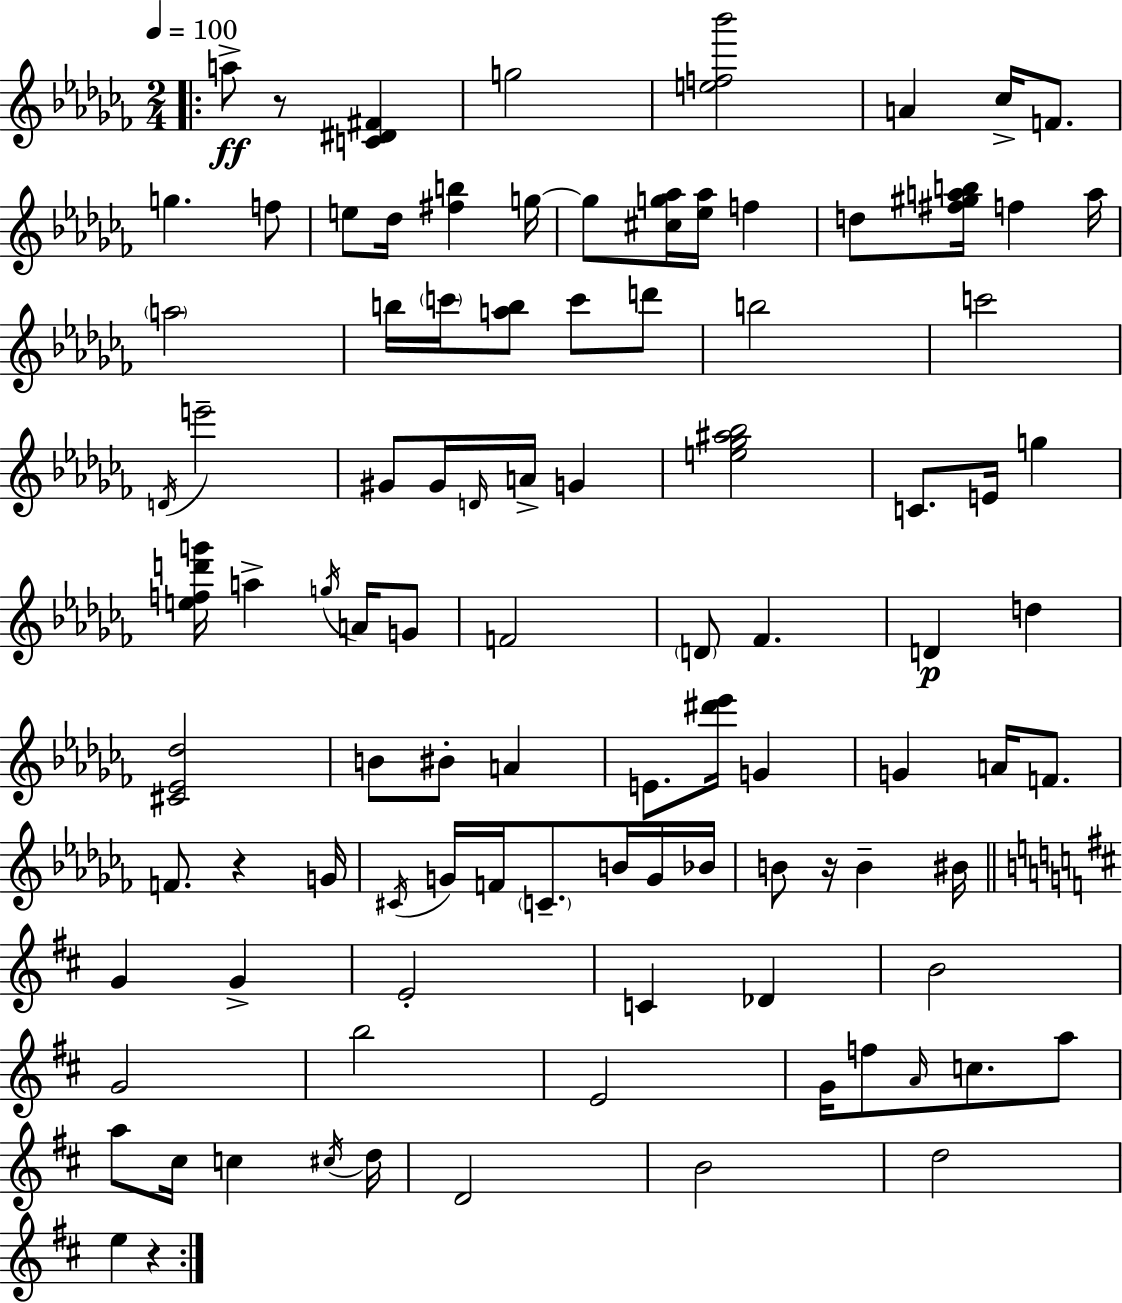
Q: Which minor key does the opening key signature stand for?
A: Ab minor